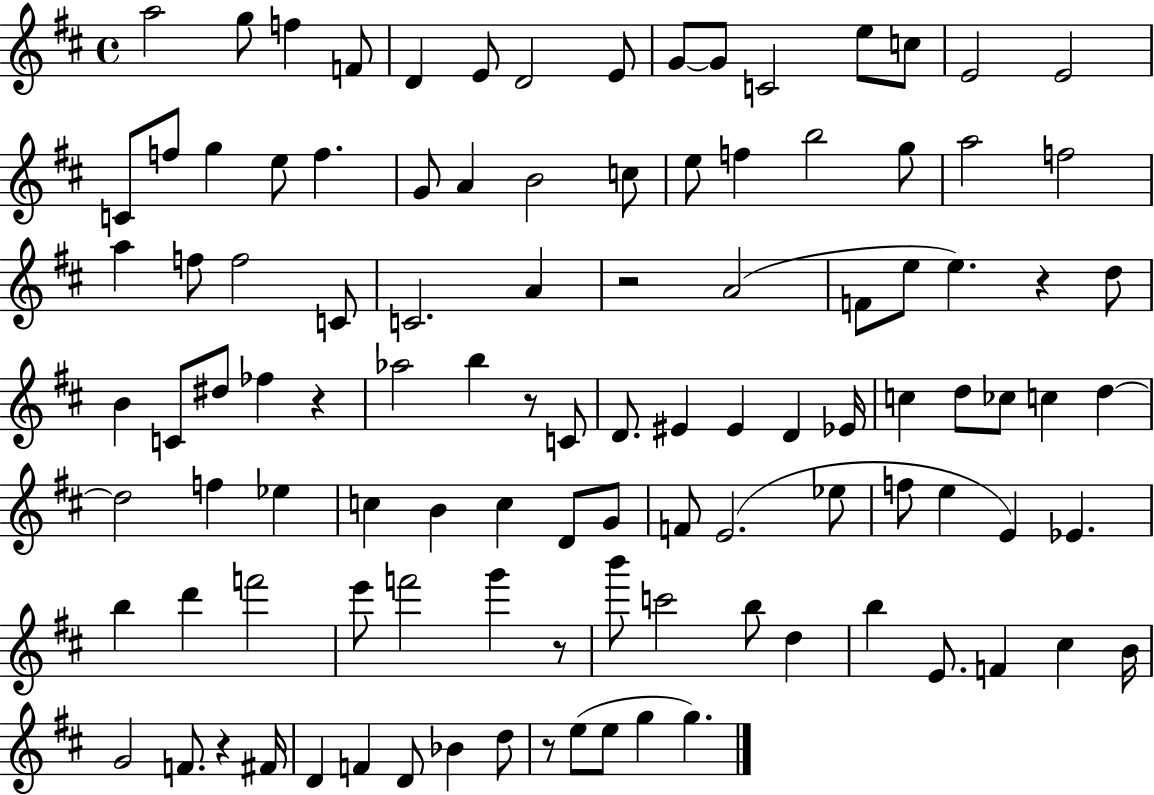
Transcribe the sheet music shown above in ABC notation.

X:1
T:
M:C
L:1/8
K:D
a4 g =f2 =F | D2 E D4 E | G- G =C4 e =c | E4 E4 |
=C =f g2 e =f3 | G A2 B4 =c | e =f2 b4 g | a4 =f4 |
a2 =f =f4 =C | =C6 A2 | z4 (A4 | =F e e3) z2 d |
B2 =C ^d _f2 z2 | _a4 b2 z =C | D3/2 ^E2 ^E2 D2 _E/2 | =c2 d _c =c2 d2- |
d4 =f2 _e2 | =c2 B2 =c2 D G | =F (E6 _e | =f e2 E2) _E3 |
b2 d'2 =f'4 | e' =f'4 g'2 z | b' =c'4 b d2 | b2 E3/2 =F2 c2 B/2 |
G4 =F3/2 z2 ^F/2 | D2 =F2 D _B2 d | z (e e g2 g3) |]